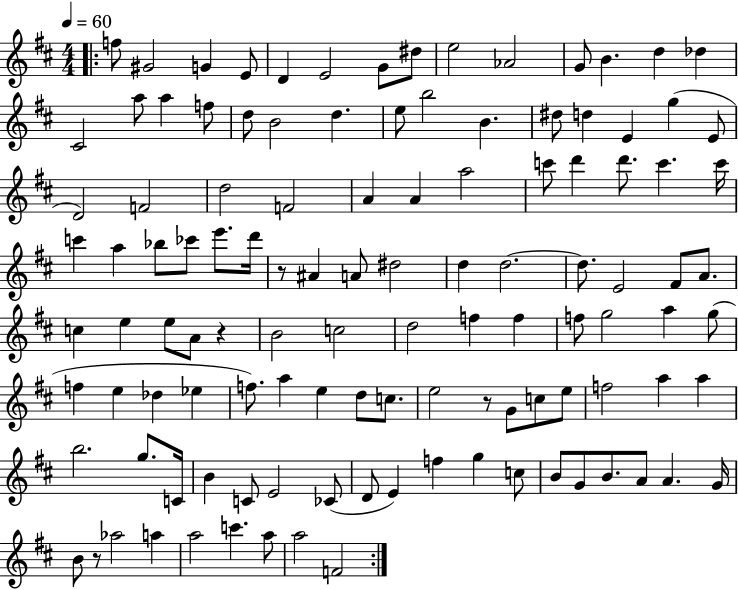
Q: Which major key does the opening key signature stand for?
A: D major